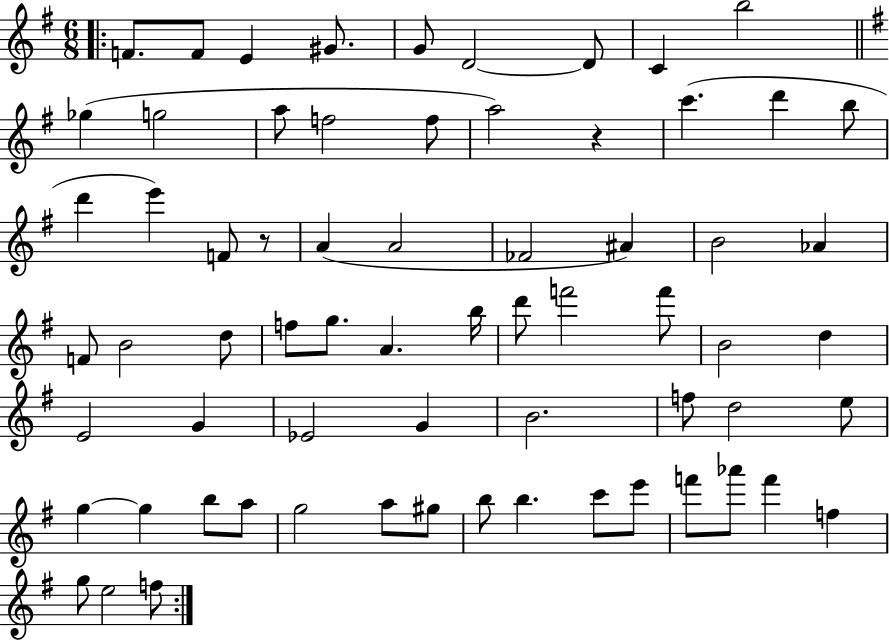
F4/e. F4/e E4/q G#4/e. G4/e D4/h D4/e C4/q B5/h Gb5/q G5/h A5/e F5/h F5/e A5/h R/q C6/q. D6/q B5/e D6/q E6/q F4/e R/e A4/q A4/h Fb4/h A#4/q B4/h Ab4/q F4/e B4/h D5/e F5/e G5/e. A4/q. B5/s D6/e F6/h F6/e B4/h D5/q E4/h G4/q Eb4/h G4/q B4/h. F5/e D5/h E5/e G5/q G5/q B5/e A5/e G5/h A5/e G#5/e B5/e B5/q. C6/e E6/e F6/e Ab6/e F6/q F5/q G5/e E5/h F5/e